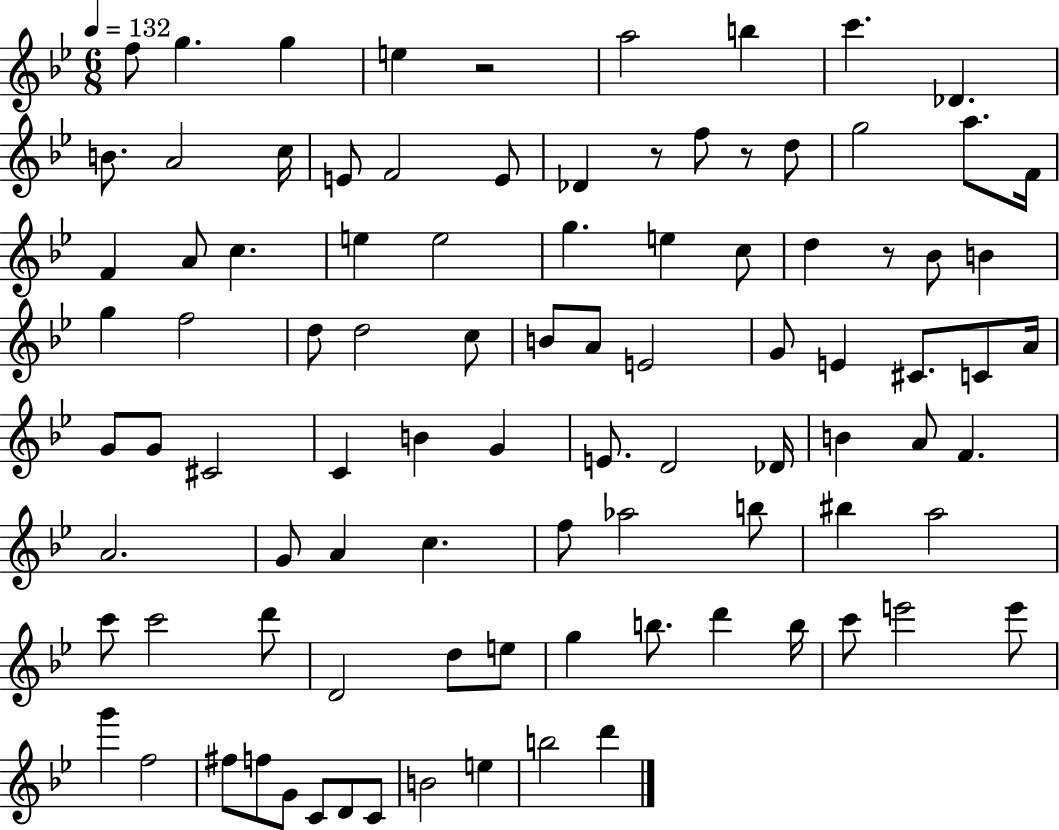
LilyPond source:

{
  \clef treble
  \numericTimeSignature
  \time 6/8
  \key bes \major
  \tempo 4 = 132
  f''8 g''4. g''4 | e''4 r2 | a''2 b''4 | c'''4. des'4. | \break b'8. a'2 c''16 | e'8 f'2 e'8 | des'4 r8 f''8 r8 d''8 | g''2 a''8. f'16 | \break f'4 a'8 c''4. | e''4 e''2 | g''4. e''4 c''8 | d''4 r8 bes'8 b'4 | \break g''4 f''2 | d''8 d''2 c''8 | b'8 a'8 e'2 | g'8 e'4 cis'8. c'8 a'16 | \break g'8 g'8 cis'2 | c'4 b'4 g'4 | e'8. d'2 des'16 | b'4 a'8 f'4. | \break a'2. | g'8 a'4 c''4. | f''8 aes''2 b''8 | bis''4 a''2 | \break c'''8 c'''2 d'''8 | d'2 d''8 e''8 | g''4 b''8. d'''4 b''16 | c'''8 e'''2 e'''8 | \break g'''4 f''2 | fis''8 f''8 g'8 c'8 d'8 c'8 | b'2 e''4 | b''2 d'''4 | \break \bar "|."
}